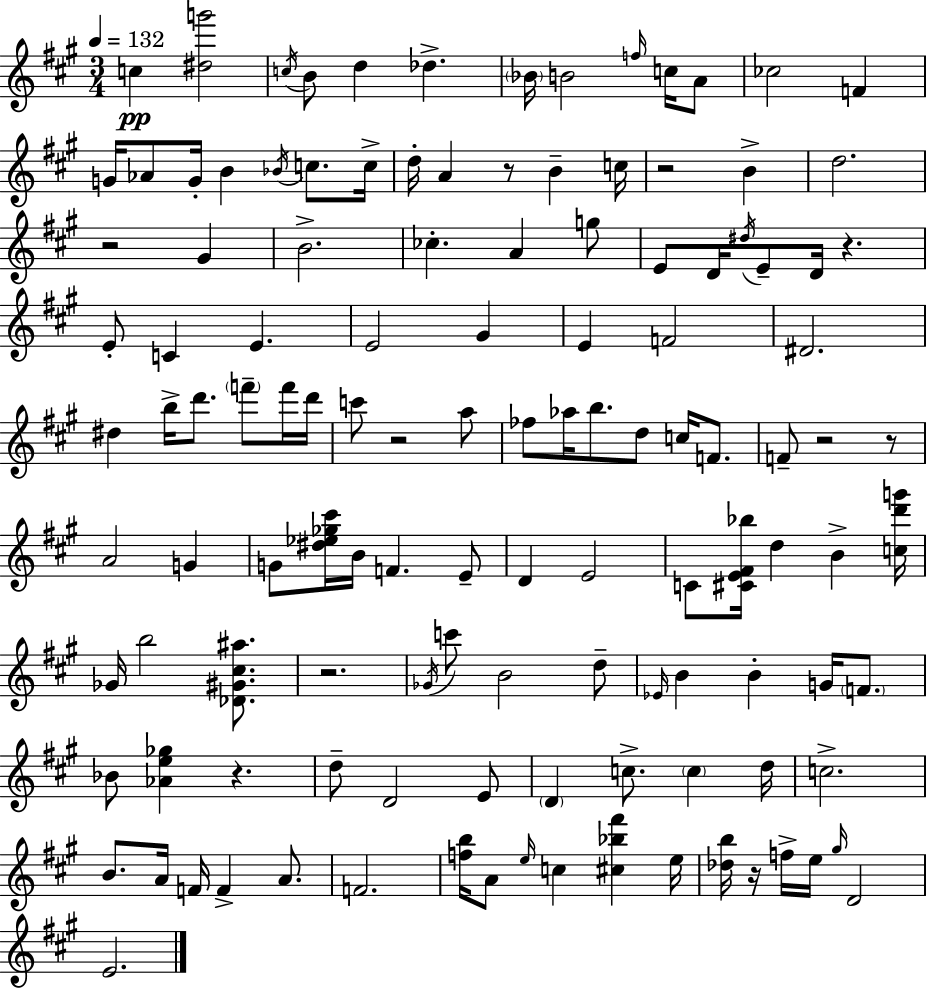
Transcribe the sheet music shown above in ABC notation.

X:1
T:
M:3/4
L:1/8
Q:1/4=132
K:A
!pp!=c2 [^d=g']4 | {/=c/2} B d2 !accent!_d3 | _B/2 =B4 {=f/2} =c/2 A | _c4 =F2 |
=G/2 _A .=G/2 B2 {/_B/2} =c3/2 !accent!=c/2 | .d/2 A2 z !tenuto!B2 =c/2 | z4 !accent!B2 | d6 |
z4 G2 | !accent!B6 | ._c3 A2 =g | E D/2 {/^d/2} !tenuto!E =D/2 z3 |
.E =C2 E3 | E4 G2 | E2 =F4 | ^D6 |
^d2 !accent!b/2 =d'3/2 !tenuto!=f' =f'/2 =d'/2 | =c' z4 a | _f _a/2 b3/2 d =c/2 =F3/2 | !tenuto!=F z4 z |
A4 =G2 | =G [^d_e_gc']/2 B/2 =F3 !tenuto!=E | D2 E4 | =C [^CEF_b]/2 d2 !accent!=B2 [=cd'=g']/2 |
_G/2 b4 [_D^Gc^a]3/2 | z6 | {/_G/2} =c' B4 !tenuto!d | {_E/2} B2 .B2 =G/2 =F3/2 |
_B [_Ae_g]2 z3 | !tenuto!d D4 E | D2 !accent!=c3/2 =c2 d/2 | !accent!=c6 |
B3/2 A/2 =F/2 !accent!=F2 A3/2 | =F6 | [=fb]/2 A {e/2} =c2 [^c_b^f']2 e/2 | [_db]/2 z/2 !accent!=f/2 e/2 {g/2} =D4 |
E6 |]